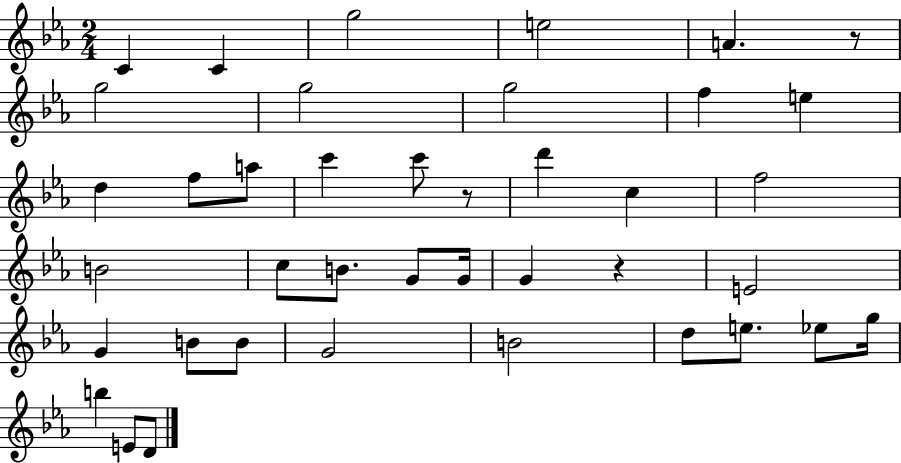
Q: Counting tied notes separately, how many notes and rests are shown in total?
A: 40